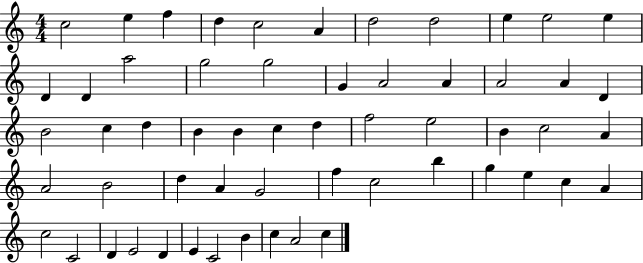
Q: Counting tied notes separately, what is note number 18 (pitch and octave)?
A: A4